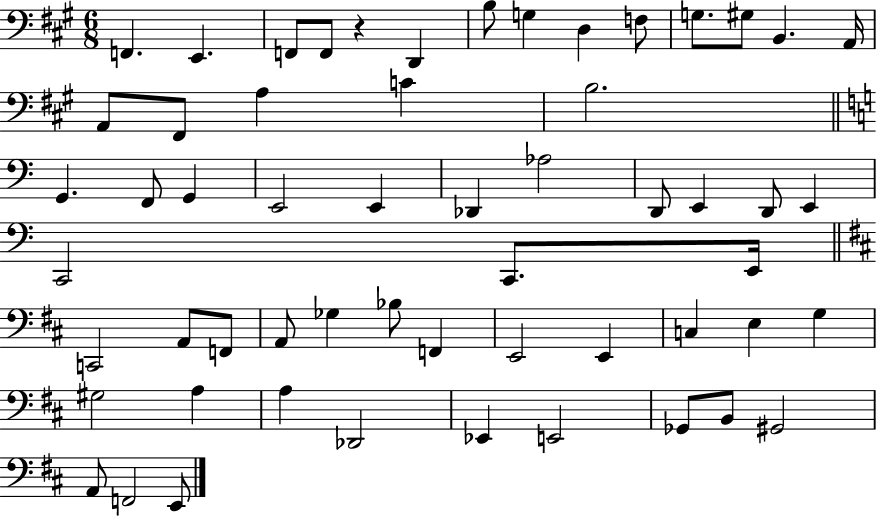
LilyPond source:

{
  \clef bass
  \numericTimeSignature
  \time 6/8
  \key a \major
  f,4. e,4. | f,8 f,8 r4 d,4 | b8 g4 d4 f8 | g8. gis8 b,4. a,16 | \break a,8 fis,8 a4 c'4 | b2. | \bar "||" \break \key a \minor g,4. f,8 g,4 | e,2 e,4 | des,4 aes2 | d,8 e,4 d,8 e,4 | \break c,2 c,8. e,16 | \bar "||" \break \key b \minor c,2 a,8 f,8 | a,8 ges4 bes8 f,4 | e,2 e,4 | c4 e4 g4 | \break gis2 a4 | a4 des,2 | ees,4 e,2 | ges,8 b,8 gis,2 | \break a,8 f,2 e,8 | \bar "|."
}